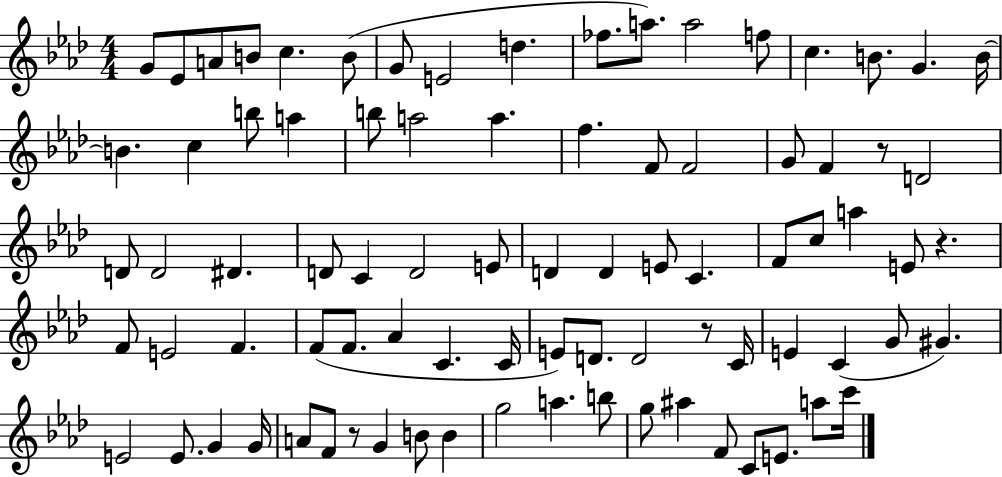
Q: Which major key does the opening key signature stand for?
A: Ab major